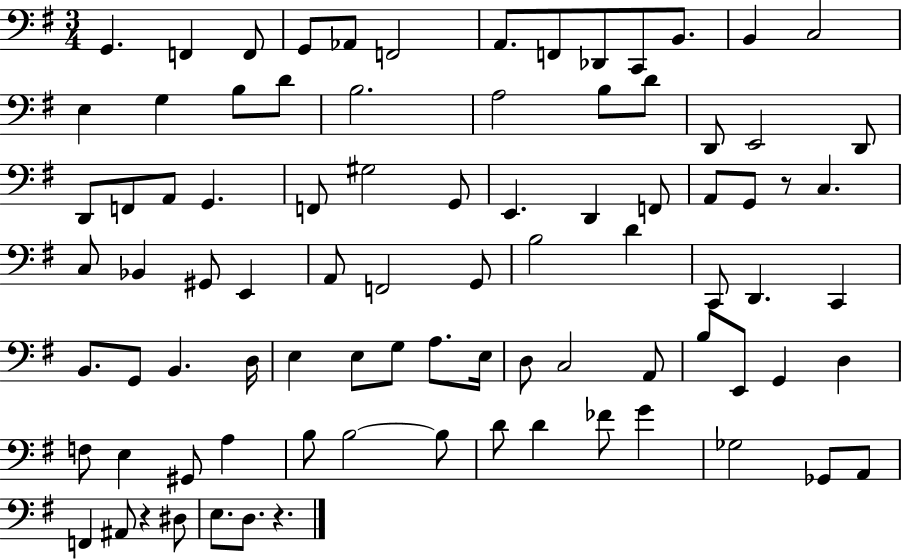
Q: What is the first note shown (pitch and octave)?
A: G2